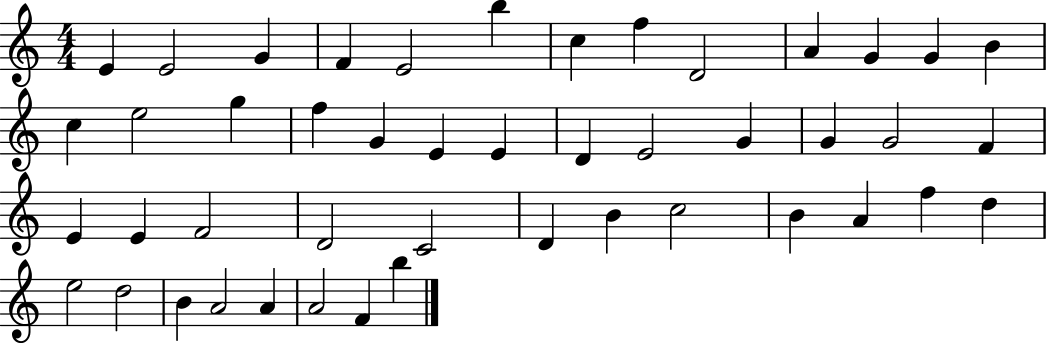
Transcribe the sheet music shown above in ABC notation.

X:1
T:
M:4/4
L:1/8
K:C
E2 E4 G2 | F2 E4 b2 | c2 f2 D4 | A2 G2 G2 B2 |
c2 e4 g2 | f2 G2 E2 E2 | D2 E4 G2 | G2 G4 F2 |
E2 E2 F4 | D4 C4 | D2 B2 c4 | B2 A2 f2 d2 |
e4 d4 | B2 A4 A2 | A4 F2 b2 |]